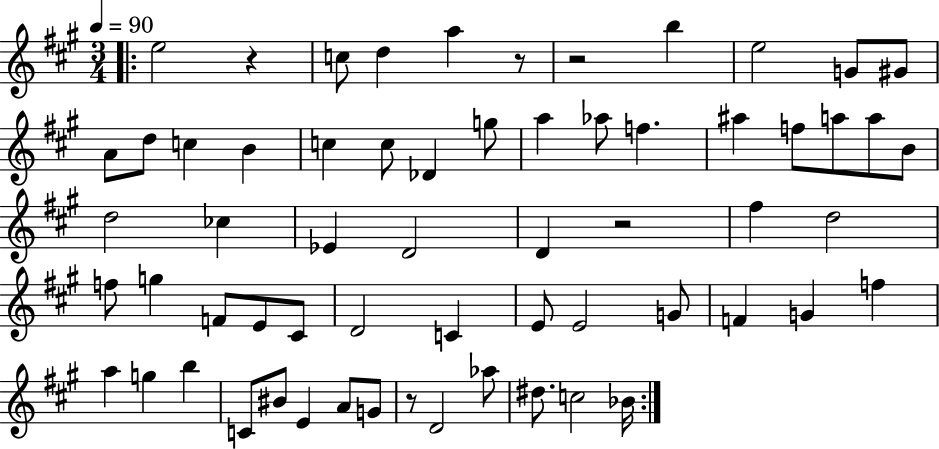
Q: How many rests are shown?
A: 5